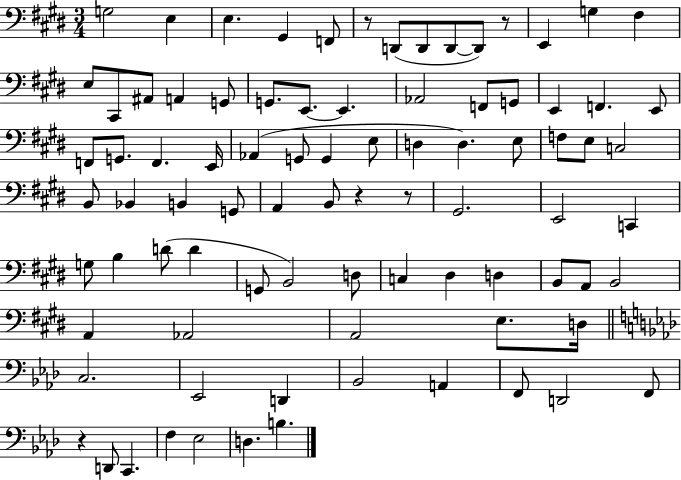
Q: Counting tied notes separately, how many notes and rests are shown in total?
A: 86